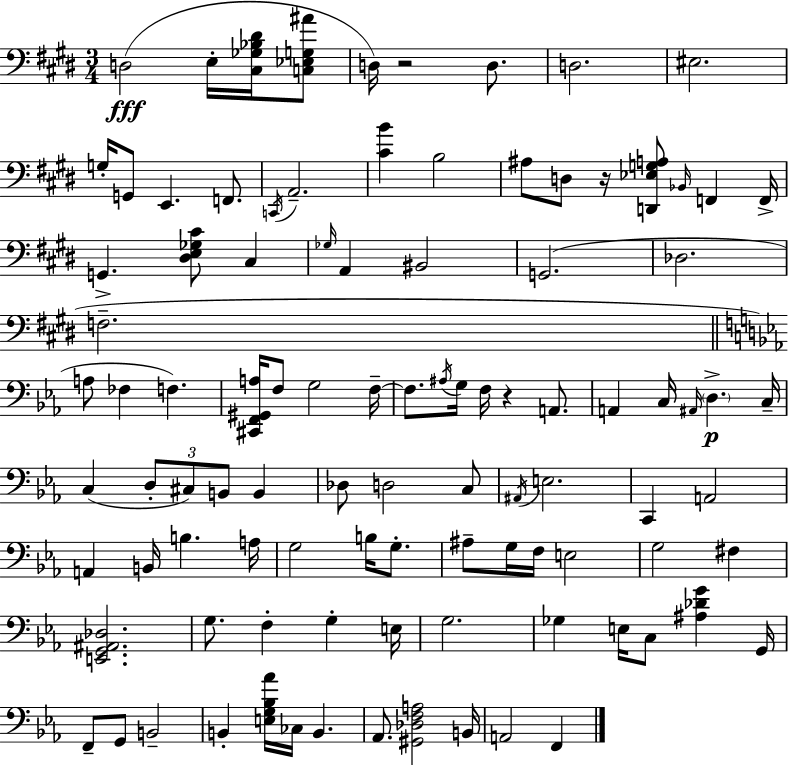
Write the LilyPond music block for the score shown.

{
  \clef bass
  \numericTimeSignature
  \time 3/4
  \key e \major
  d2(\fff e16-. <cis ges bes dis'>16 <c ees g ais'>8 | d16) r2 d8. | d2. | eis2. | \break g16-. g,8 e,4. f,8. | \acciaccatura { c,16 } a,2.-- | <cis' b'>4 b2 | ais8 d8 r16 <d, ees g a>8 \grace { bes,16 } f,4 f,16-> | \break g,4.-> <dis e ges cis'>8 cis4 | \grace { ges16 } a,4 bis,2 | g,2.( | des2. | \break f2.-- | \bar "||" \break \key ees \major a8 fes4 f4.) | <cis, f, gis, a>16 f8 g2 f16--~ | f8. \acciaccatura { ais16 } g16 f16 r4 a,8. | a,4 c16 \grace { ais,16 } \parenthesize d4.->\p c16-- | \break c4( \tuplet 3/2 { d8-. cis8) b,8 } b,4 | des8 d2 c8 | \acciaccatura { ais,16 } e2. | c,4 a,2 | \break a,4 b,16 b4. a16 | g2 b16 g8.-. | ais8-- g16 f16 e2 | g2 fis4 | \break <e, g, ais, des>2. | g8. f4-. g4-. e16 | g2. | ges4 e16 c8 <ais des' g'>4 g,16 | \break f,8-- g,8 b,2-- | b,4-. <e g bes aes'>16 ces16 b,4. | aes,8. <gis, des f a>2 b,16 | a,2 f,4 | \break \bar "|."
}